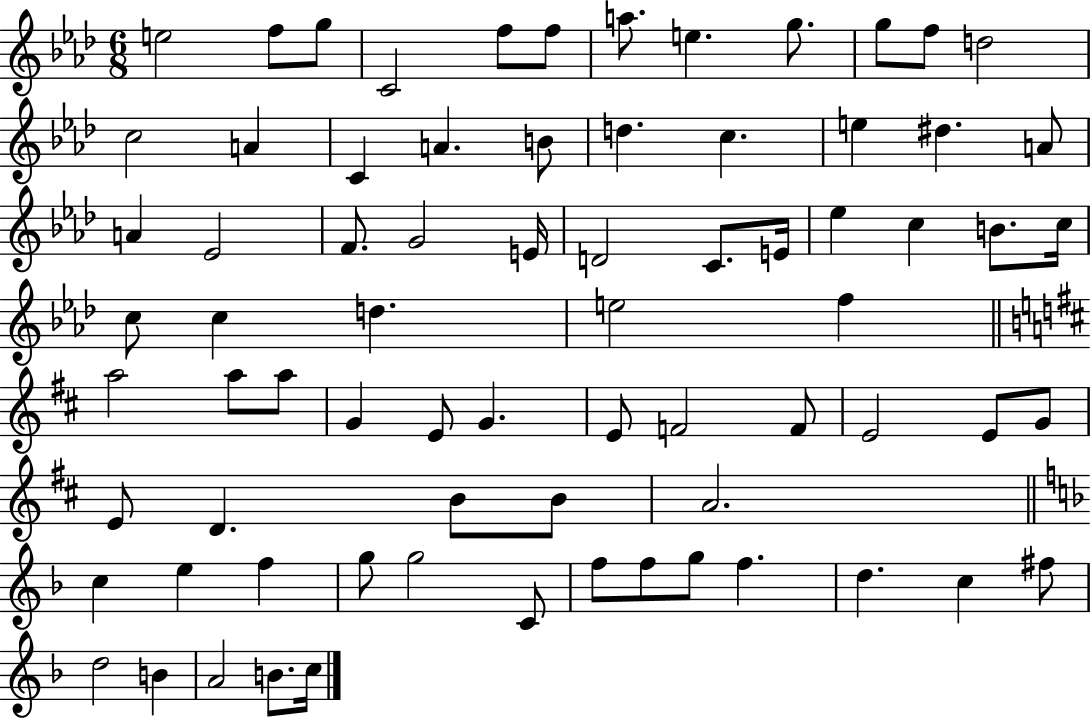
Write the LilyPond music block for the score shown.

{
  \clef treble
  \numericTimeSignature
  \time 6/8
  \key aes \major
  e''2 f''8 g''8 | c'2 f''8 f''8 | a''8. e''4. g''8. | g''8 f''8 d''2 | \break c''2 a'4 | c'4 a'4. b'8 | d''4. c''4. | e''4 dis''4. a'8 | \break a'4 ees'2 | f'8. g'2 e'16 | d'2 c'8. e'16 | ees''4 c''4 b'8. c''16 | \break c''8 c''4 d''4. | e''2 f''4 | \bar "||" \break \key b \minor a''2 a''8 a''8 | g'4 e'8 g'4. | e'8 f'2 f'8 | e'2 e'8 g'8 | \break e'8 d'4. b'8 b'8 | a'2. | \bar "||" \break \key d \minor c''4 e''4 f''4 | g''8 g''2 c'8 | f''8 f''8 g''8 f''4. | d''4. c''4 fis''8 | \break d''2 b'4 | a'2 b'8. c''16 | \bar "|."
}